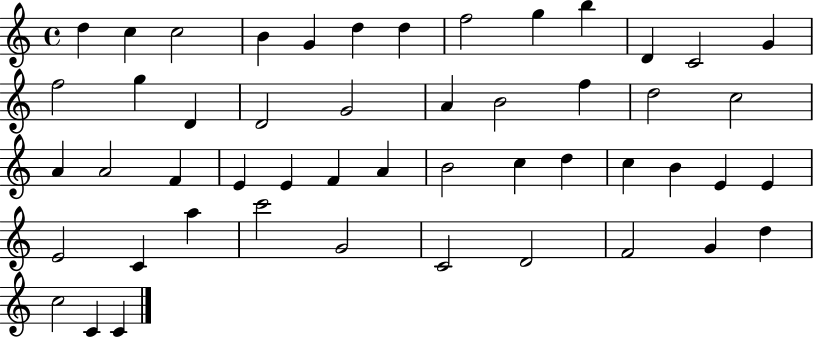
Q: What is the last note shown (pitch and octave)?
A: C4